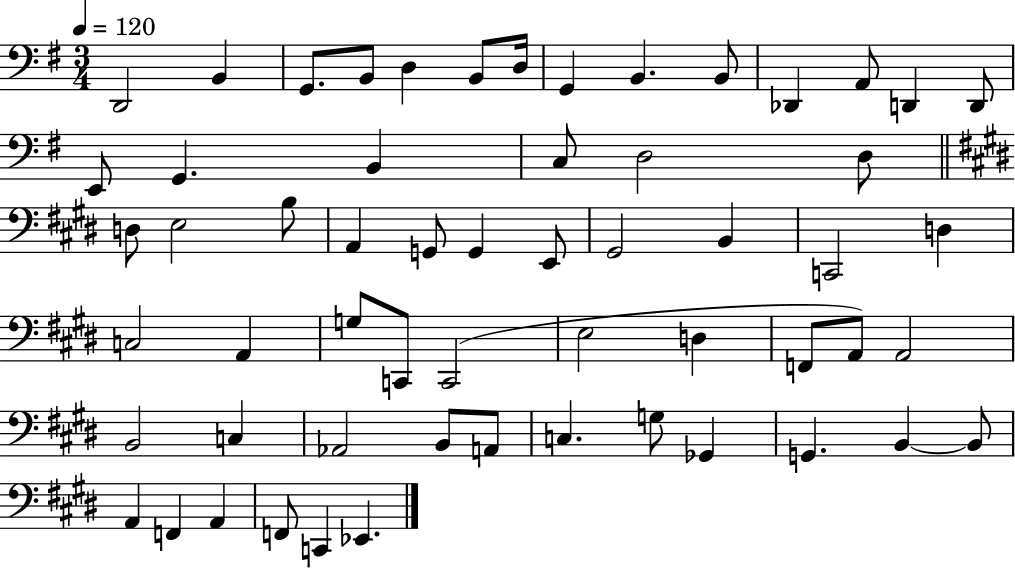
X:1
T:
M:3/4
L:1/8
Q:1/4=120
K:G clef=bass
D,,4 B,,2 | G,,3/2 B,, D,2 B,, D,/2 | G,,2 B,,3 B,, | _D,,2 A,, =D,,2 =D,, |
E,, G,,3 B,,2 | C, D,4 D, ||
K:E clef=bass
=D, E,4 B, | A,,2 =G,, =G,,2 E,, | G,,4 B,,2 | =C,,4 =D,2 |
=C,4 A,,2 | =G, =C,, (=C,,4 | E,4 =D,2 | =F,, A,,) A,,4 |
B,,4 =C,2 | _A,,4 B,, =A,, | =C,3 =G, _G,,2 | =G,,3 B,,2- B,, |
A,,2 =F,,2 A,,2 | =F,, =C,,2 _E,,3 |]